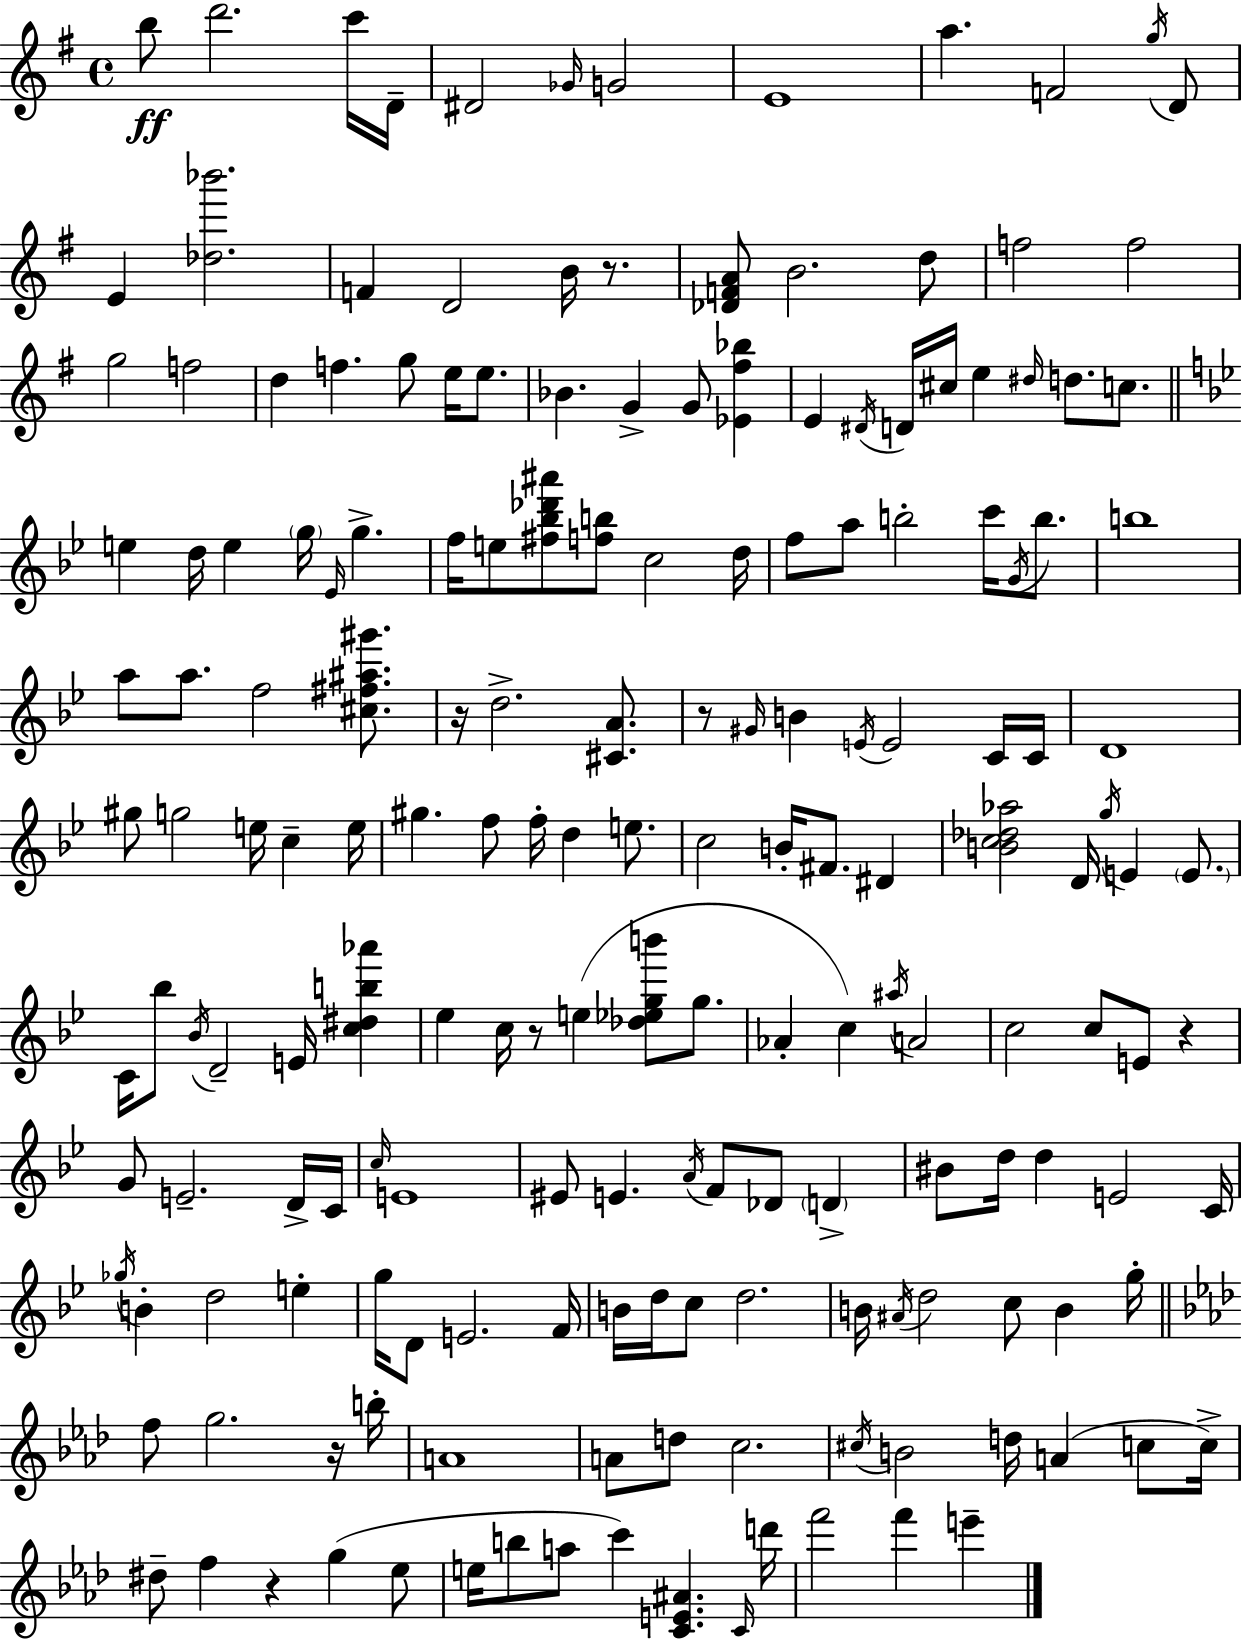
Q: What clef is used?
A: treble